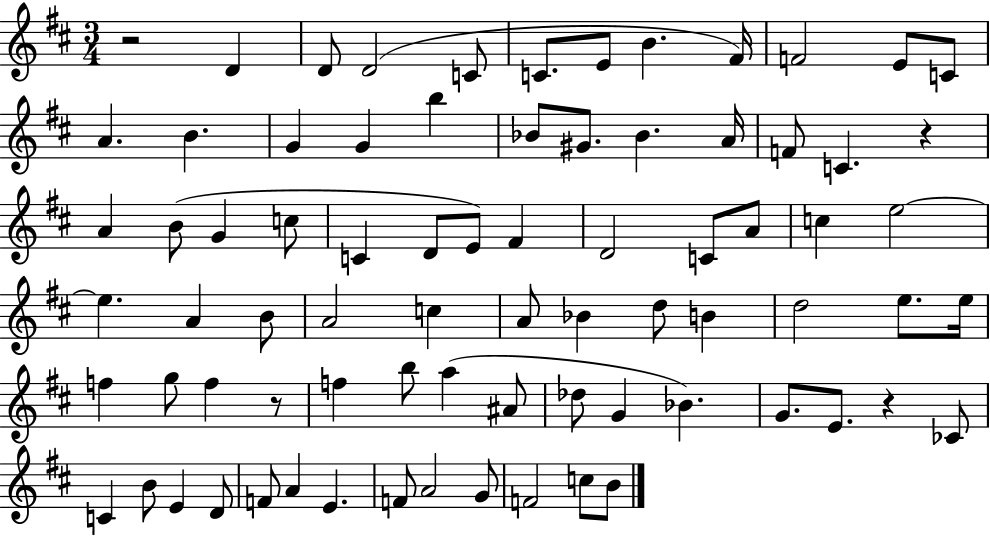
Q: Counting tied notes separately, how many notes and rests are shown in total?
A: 77